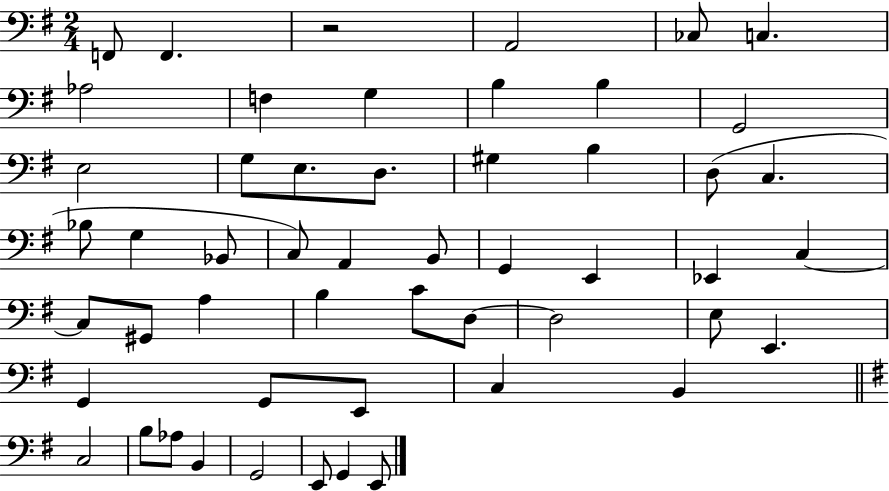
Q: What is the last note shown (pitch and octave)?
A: E2